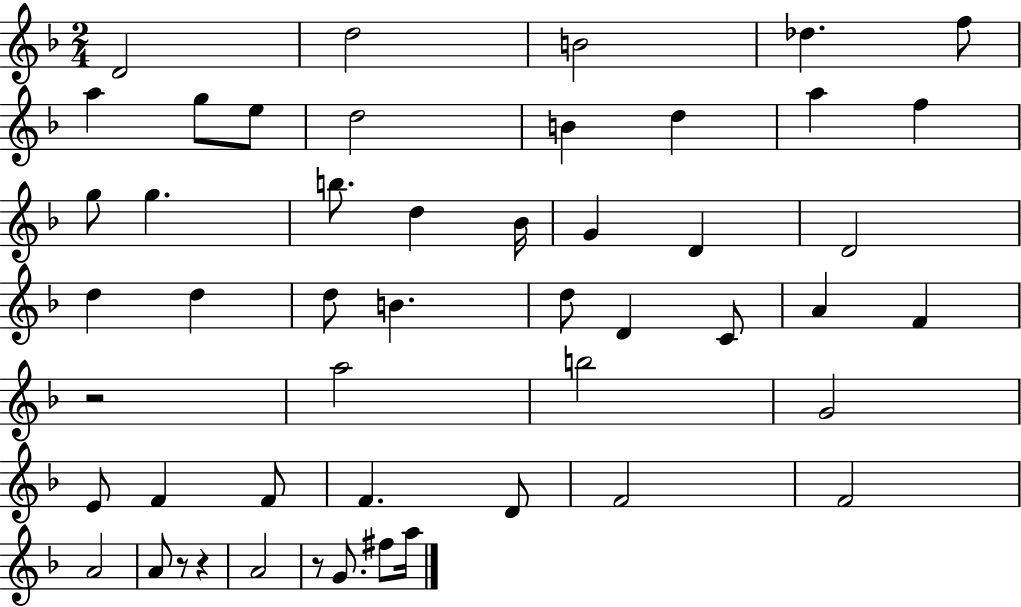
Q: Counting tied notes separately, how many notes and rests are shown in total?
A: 50